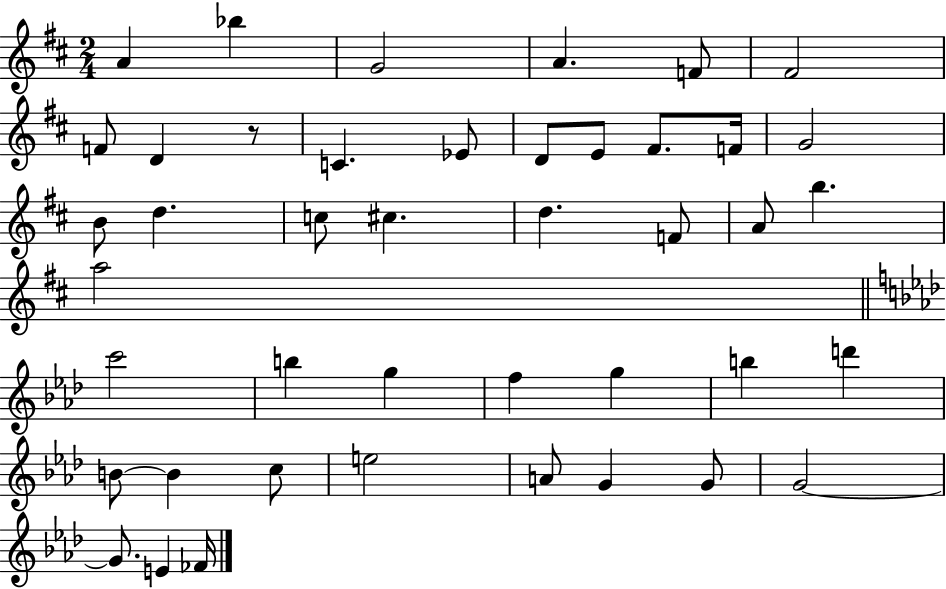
X:1
T:
M:2/4
L:1/8
K:D
A2 _b2 | G4 | A3 =F | F4 |
=F D2 z | =C3 _E | D E F3/2 =F/2 | G4 |
B d3 | =c ^c3 | d3 =F | A b3 |
a4 ||
K:Ab
c'4 | =b2 g2 | f2 g2 | =b2 =d'2 |
=B- =B2 c | =e4 | =A G2 G | G4- |
G3/2 =E2 _F/2 |]